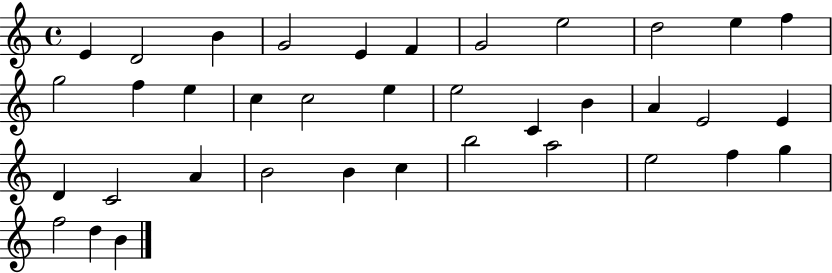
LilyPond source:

{
  \clef treble
  \time 4/4
  \defaultTimeSignature
  \key c \major
  e'4 d'2 b'4 | g'2 e'4 f'4 | g'2 e''2 | d''2 e''4 f''4 | \break g''2 f''4 e''4 | c''4 c''2 e''4 | e''2 c'4 b'4 | a'4 e'2 e'4 | \break d'4 c'2 a'4 | b'2 b'4 c''4 | b''2 a''2 | e''2 f''4 g''4 | \break f''2 d''4 b'4 | \bar "|."
}